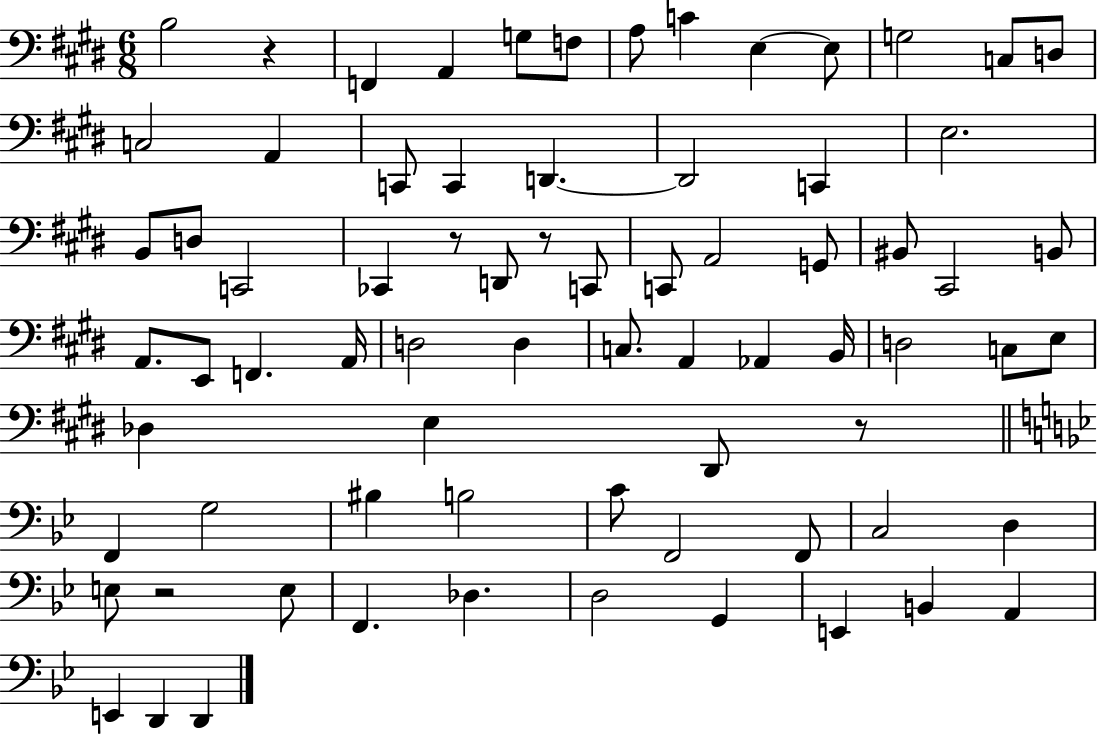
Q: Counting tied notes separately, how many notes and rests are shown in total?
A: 74